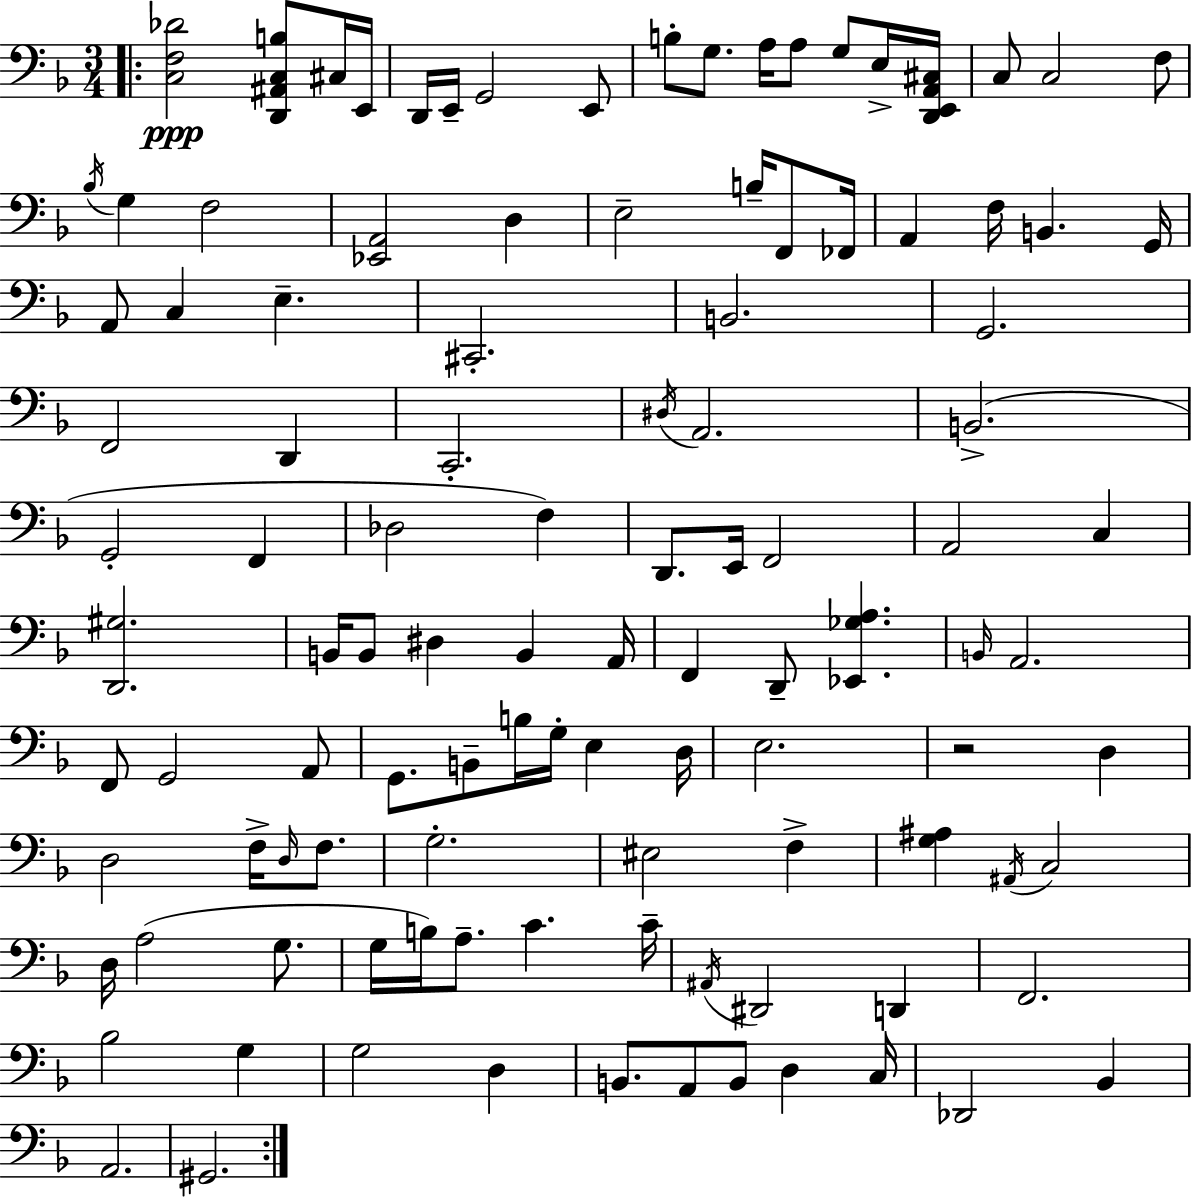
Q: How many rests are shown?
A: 1